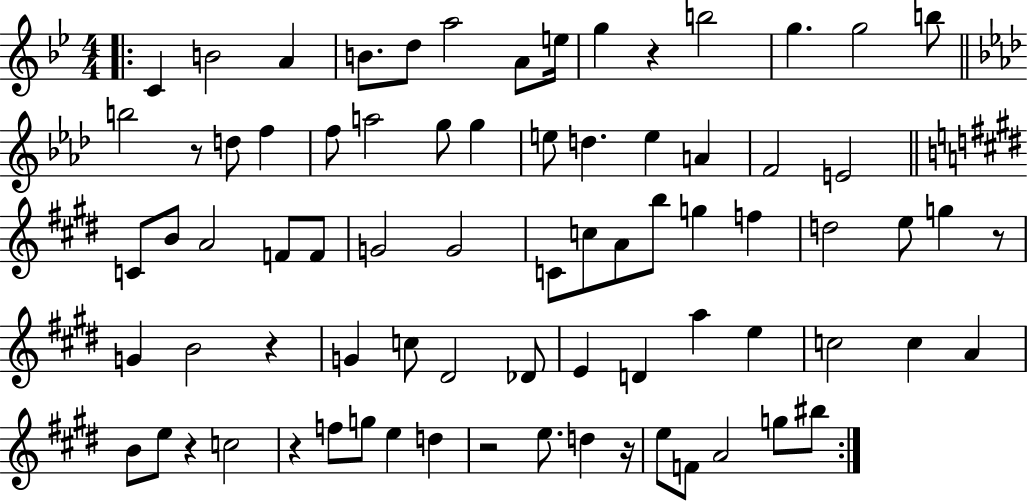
C4/q B4/h A4/q B4/e. D5/e A5/h A4/e E5/s G5/q R/q B5/h G5/q. G5/h B5/e B5/h R/e D5/e F5/q F5/e A5/h G5/e G5/q E5/e D5/q. E5/q A4/q F4/h E4/h C4/e B4/e A4/h F4/e F4/e G4/h G4/h C4/e C5/e A4/e B5/e G5/q F5/q D5/h E5/e G5/q R/e G4/q B4/h R/q G4/q C5/e D#4/h Db4/e E4/q D4/q A5/q E5/q C5/h C5/q A4/q B4/e E5/e R/q C5/h R/q F5/e G5/e E5/q D5/q R/h E5/e. D5/q R/s E5/e F4/e A4/h G5/e B#5/e